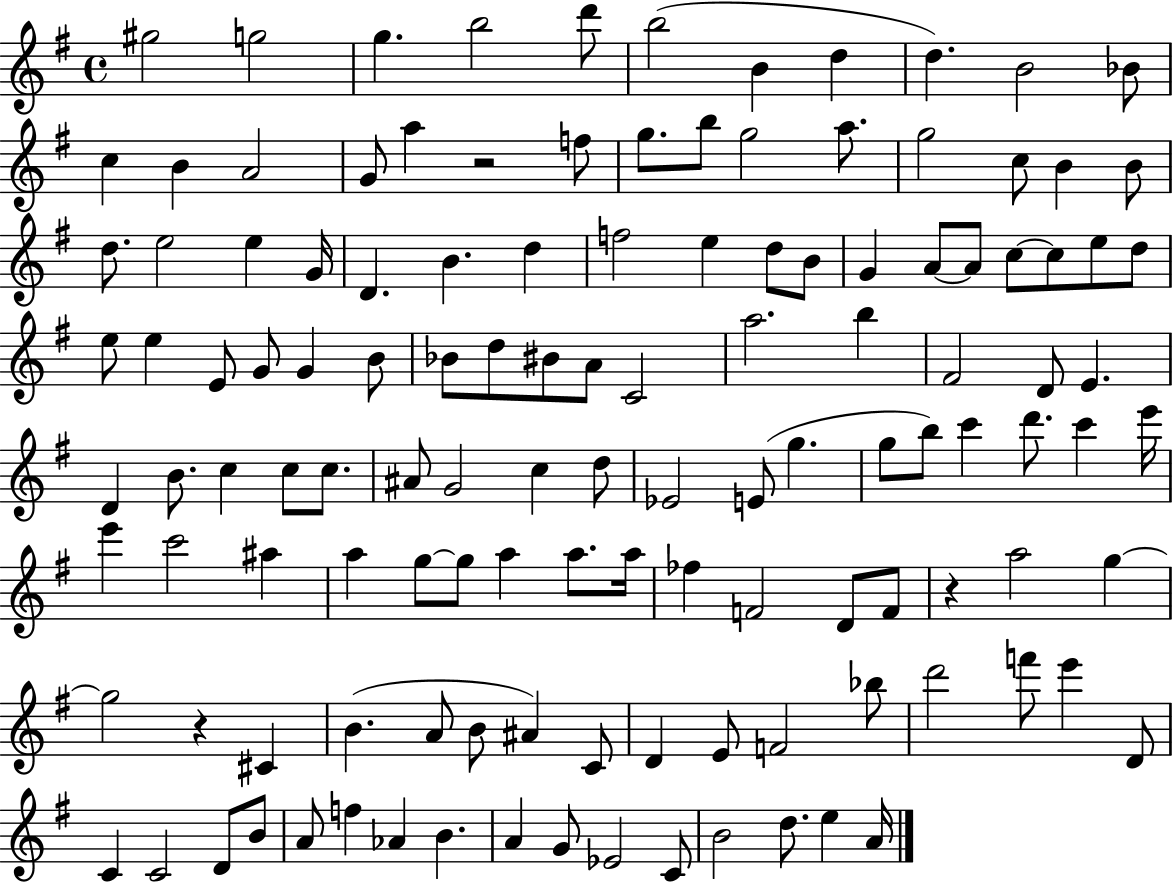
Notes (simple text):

G#5/h G5/h G5/q. B5/h D6/e B5/h B4/q D5/q D5/q. B4/h Bb4/e C5/q B4/q A4/h G4/e A5/q R/h F5/e G5/e. B5/e G5/h A5/e. G5/h C5/e B4/q B4/e D5/e. E5/h E5/q G4/s D4/q. B4/q. D5/q F5/h E5/q D5/e B4/e G4/q A4/e A4/e C5/e C5/e E5/e D5/e E5/e E5/q E4/e G4/e G4/q B4/e Bb4/e D5/e B#4/e A4/e C4/h A5/h. B5/q F#4/h D4/e E4/q. D4/q B4/e. C5/q C5/e C5/e. A#4/e G4/h C5/q D5/e Eb4/h E4/e G5/q. G5/e B5/e C6/q D6/e. C6/q E6/s E6/q C6/h A#5/q A5/q G5/e G5/e A5/q A5/e. A5/s Fb5/q F4/h D4/e F4/e R/q A5/h G5/q G5/h R/q C#4/q B4/q. A4/e B4/e A#4/q C4/e D4/q E4/e F4/h Bb5/e D6/h F6/e E6/q D4/e C4/q C4/h D4/e B4/e A4/e F5/q Ab4/q B4/q. A4/q G4/e Eb4/h C4/e B4/h D5/e. E5/q A4/s